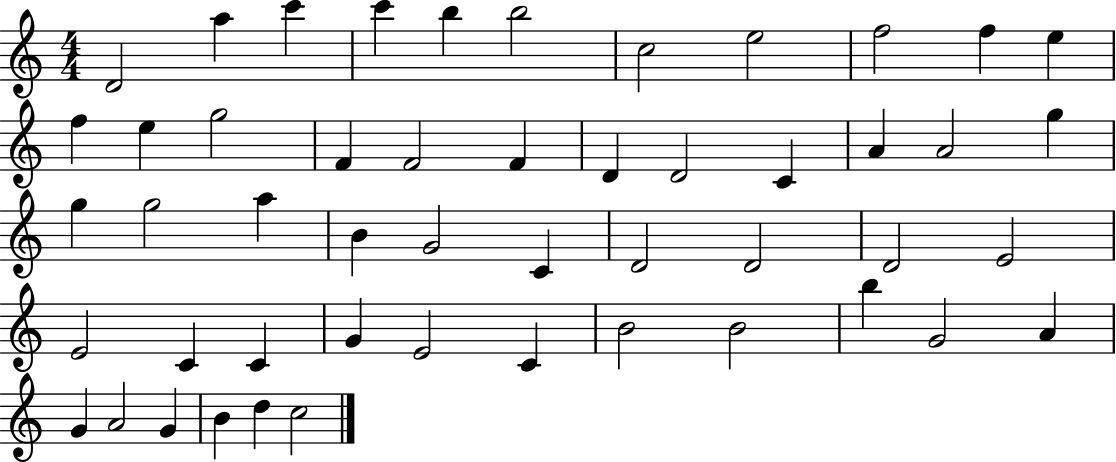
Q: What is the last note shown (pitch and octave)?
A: C5